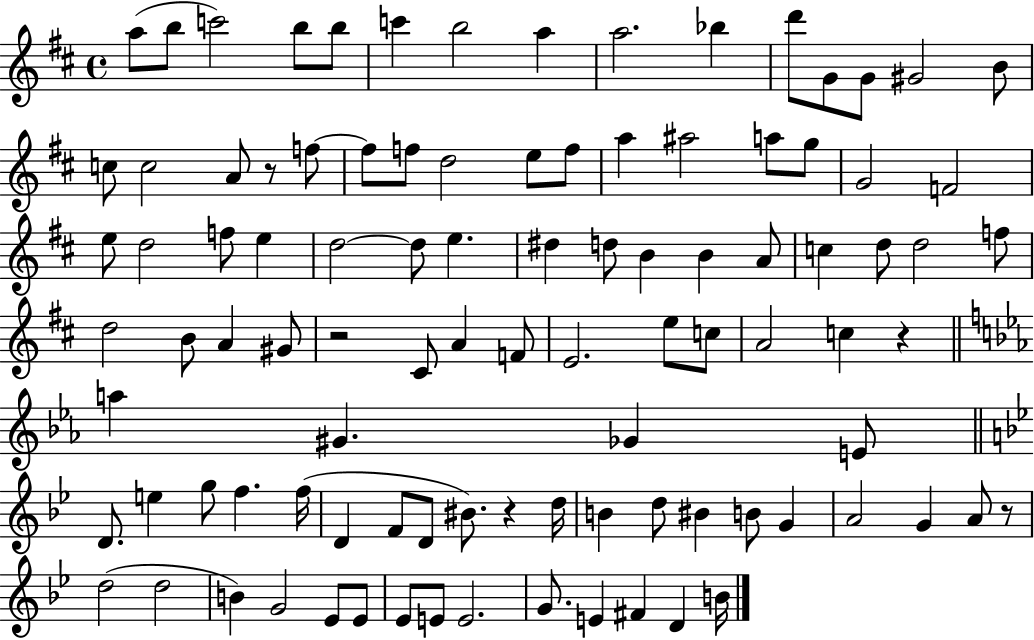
{
  \clef treble
  \time 4/4
  \defaultTimeSignature
  \key d \major
  a''8( b''8 c'''2) b''8 b''8 | c'''4 b''2 a''4 | a''2. bes''4 | d'''8 g'8 g'8 gis'2 b'8 | \break c''8 c''2 a'8 r8 f''8~ | f''8 f''8 d''2 e''8 f''8 | a''4 ais''2 a''8 g''8 | g'2 f'2 | \break e''8 d''2 f''8 e''4 | d''2~ d''8 e''4. | dis''4 d''8 b'4 b'4 a'8 | c''4 d''8 d''2 f''8 | \break d''2 b'8 a'4 gis'8 | r2 cis'8 a'4 f'8 | e'2. e''8 c''8 | a'2 c''4 r4 | \break \bar "||" \break \key ees \major a''4 gis'4. ges'4 e'8 | \bar "||" \break \key g \minor d'8. e''4 g''8 f''4. f''16( | d'4 f'8 d'8 bis'8.) r4 d''16 | b'4 d''8 bis'4 b'8 g'4 | a'2 g'4 a'8 r8 | \break d''2( d''2 | b'4) g'2 ees'8 ees'8 | ees'8 e'8 e'2. | g'8. e'4 fis'4 d'4 b'16 | \break \bar "|."
}